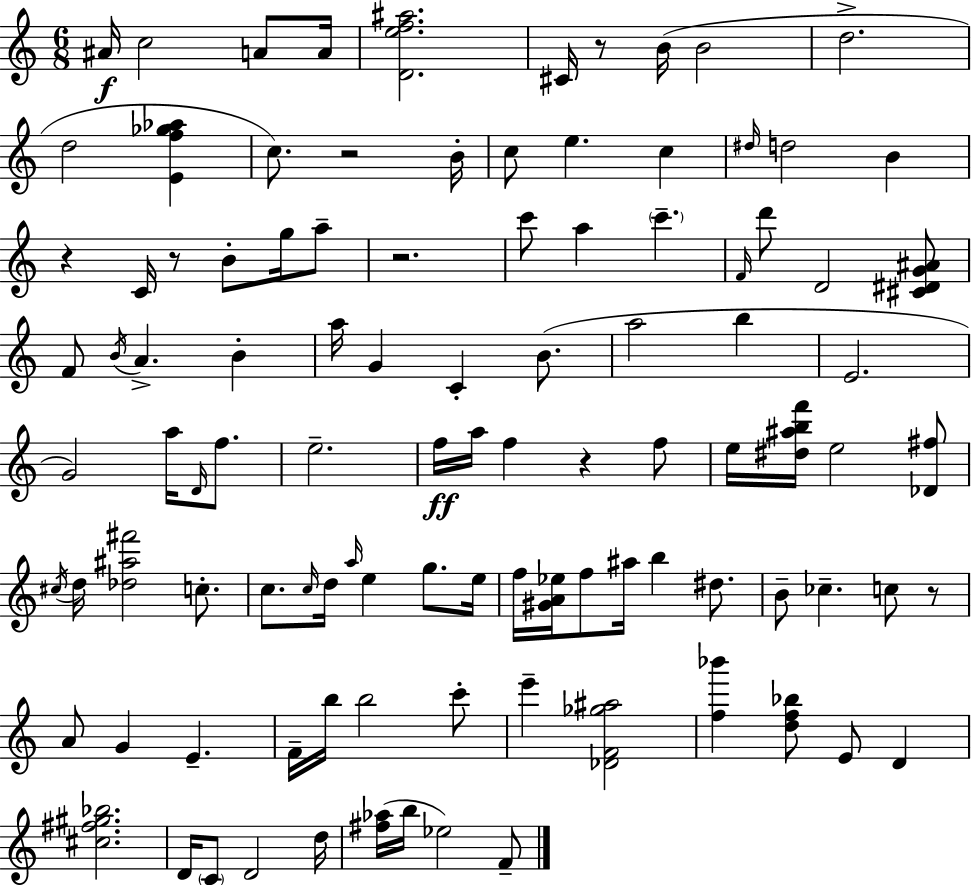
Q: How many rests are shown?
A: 7